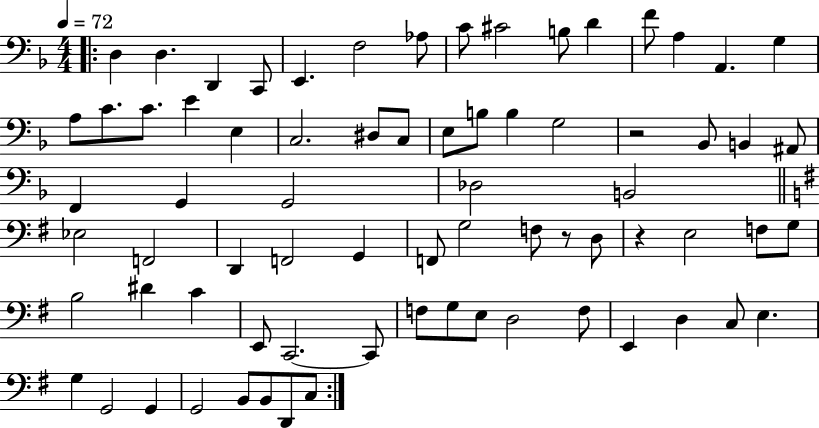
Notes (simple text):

D3/q D3/q. D2/q C2/e E2/q. F3/h Ab3/e C4/e C#4/h B3/e D4/q F4/e A3/q A2/q. G3/q A3/e C4/e. C4/e. E4/q E3/q C3/h. D#3/e C3/e E3/e B3/e B3/q G3/h R/h Bb2/e B2/q A#2/e F2/q G2/q G2/h Db3/h B2/h Eb3/h F2/h D2/q F2/h G2/q F2/e G3/h F3/e R/e D3/e R/q E3/h F3/e G3/e B3/h D#4/q C4/q E2/e C2/h. C2/e F3/e G3/e E3/e D3/h F3/e E2/q D3/q C3/e E3/q. G3/q G2/h G2/q G2/h B2/e B2/e D2/e C3/e